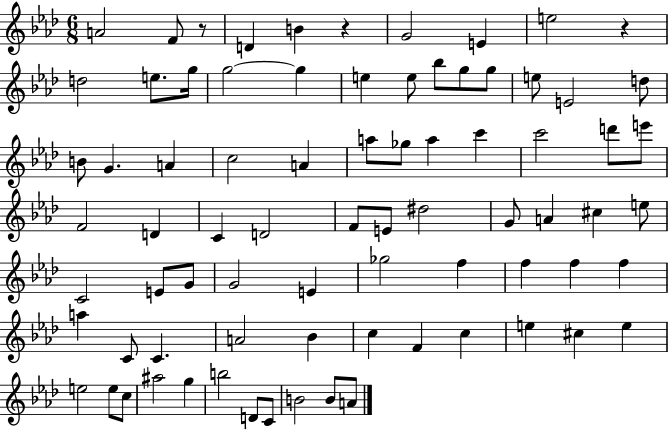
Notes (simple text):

A4/h F4/e R/e D4/q B4/q R/q G4/h E4/q E5/h R/q D5/h E5/e. G5/s G5/h G5/q E5/q E5/e Bb5/e G5/e G5/e E5/e E4/h D5/e B4/e G4/q. A4/q C5/h A4/q A5/e Gb5/e A5/q C6/q C6/h D6/e E6/e F4/h D4/q C4/q D4/h F4/e E4/e D#5/h G4/e A4/q C#5/q E5/e C4/h E4/e G4/e G4/h E4/q Gb5/h F5/q F5/q F5/q F5/q A5/q C4/e C4/q. A4/h Bb4/q C5/q F4/q C5/q E5/q C#5/q E5/q E5/h E5/e C5/e A#5/h G5/q B5/h D4/e C4/e B4/h B4/e A4/e